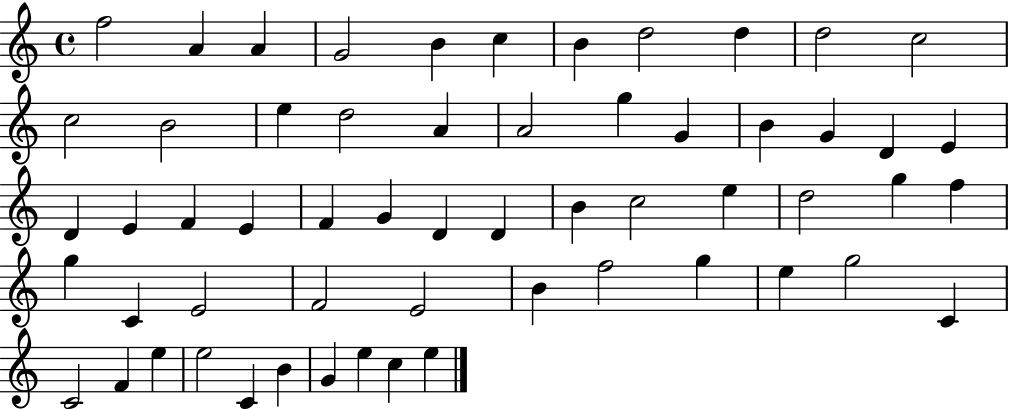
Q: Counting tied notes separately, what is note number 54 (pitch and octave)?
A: B4